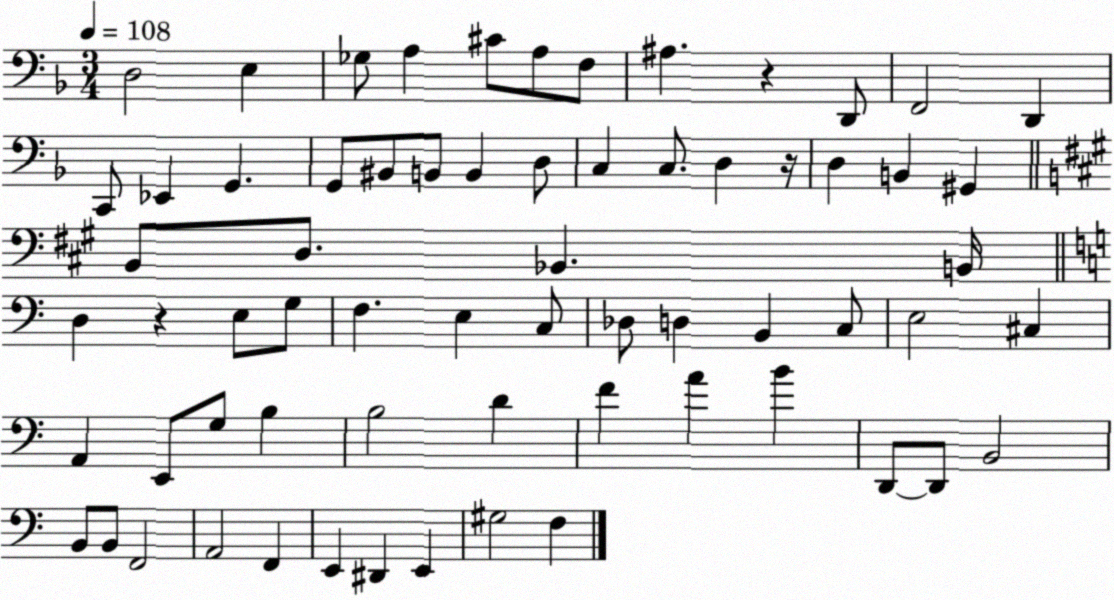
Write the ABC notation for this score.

X:1
T:
M:3/4
L:1/8
Q:1/4=108
K:F clef=bass
D,4 E,2 | _G, A,2 ^C A, F, | ^A,3 z2 D,, | F,,4 D,,2 |
C,, _E,,2 G,,3 | G,, ^B,, =B,, =B,,2 D, | C,2 C,3/2 D,2 z/2 | D,2 =B,,2 ^G,,2 ||
K:A clef=bass
B,, D,3/2 _B,,3 =B,,/2 ||
K:C clef=bass
D,2 z2 E, G, | F,3 E,2 C, | _D, =D,2 B,,2 C, | E,4 ^C,2 |
A,,2 E,, G, B,2 | B,4 D2 | F2 A2 B2 | D,,- D,, B,,4 |
B,, B,, F,,4 | A,,4 F,,2 | E,,2 ^D,,2 E,,2 | ^G,4 F,2 |]